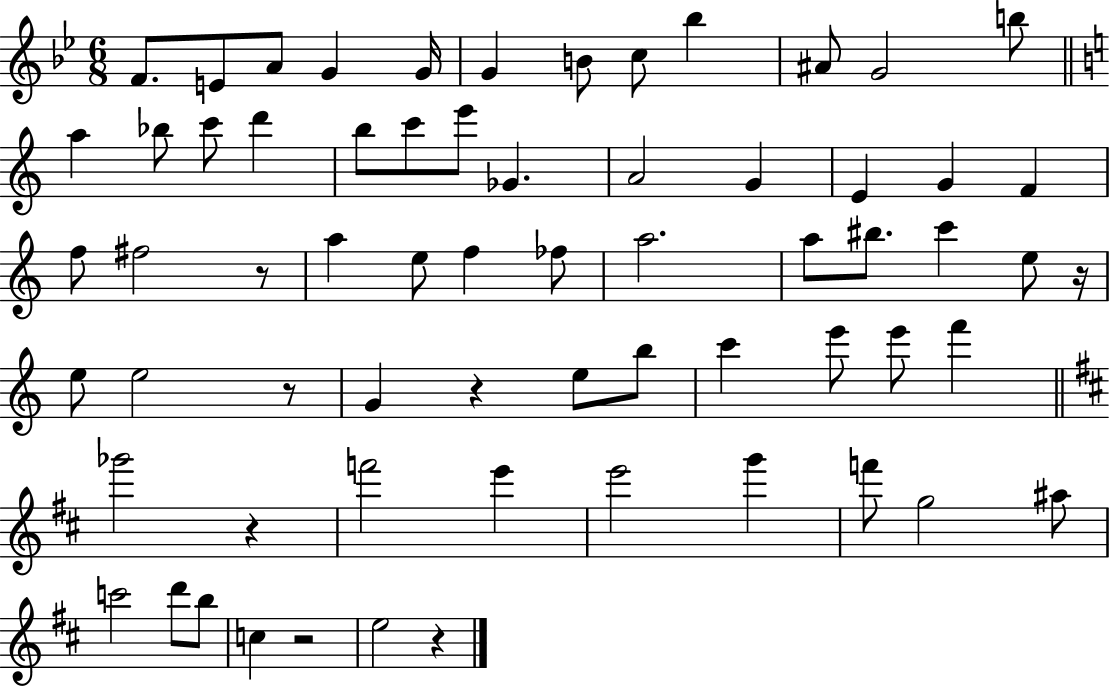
F4/e. E4/e A4/e G4/q G4/s G4/q B4/e C5/e Bb5/q A#4/e G4/h B5/e A5/q Bb5/e C6/e D6/q B5/e C6/e E6/e Gb4/q. A4/h G4/q E4/q G4/q F4/q F5/e F#5/h R/e A5/q E5/e F5/q Fb5/e A5/h. A5/e B#5/e. C6/q E5/e R/s E5/e E5/h R/e G4/q R/q E5/e B5/e C6/q E6/e E6/e F6/q Gb6/h R/q F6/h E6/q E6/h G6/q F6/e G5/h A#5/e C6/h D6/e B5/e C5/q R/h E5/h R/q